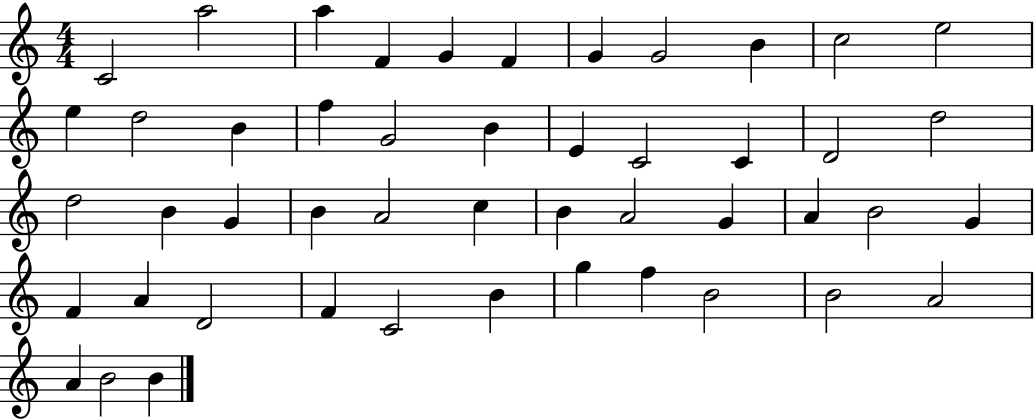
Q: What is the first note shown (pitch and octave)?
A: C4